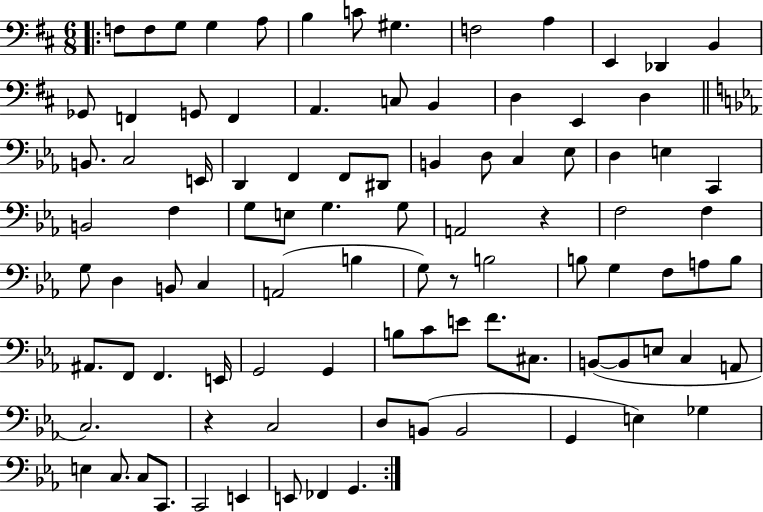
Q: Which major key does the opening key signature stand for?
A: D major